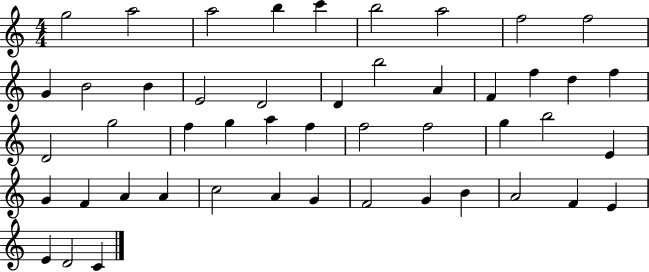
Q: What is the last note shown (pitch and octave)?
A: C4